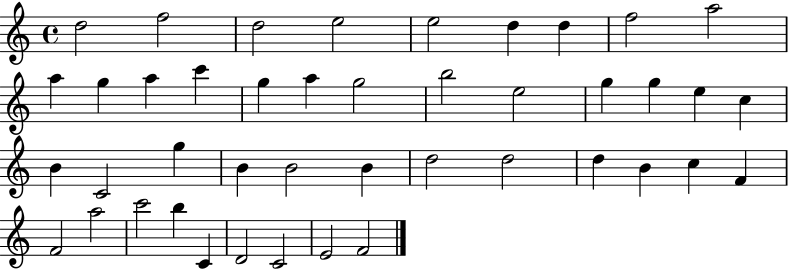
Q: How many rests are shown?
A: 0